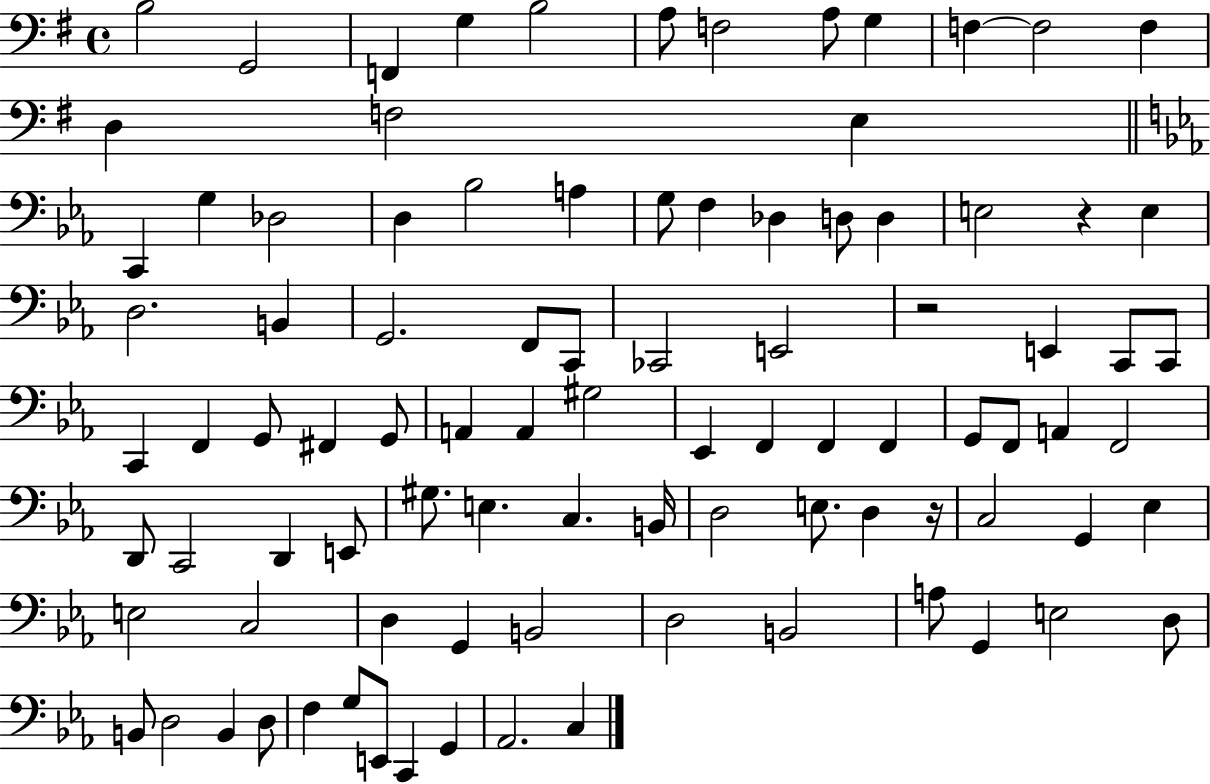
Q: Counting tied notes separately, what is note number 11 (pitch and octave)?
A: F3